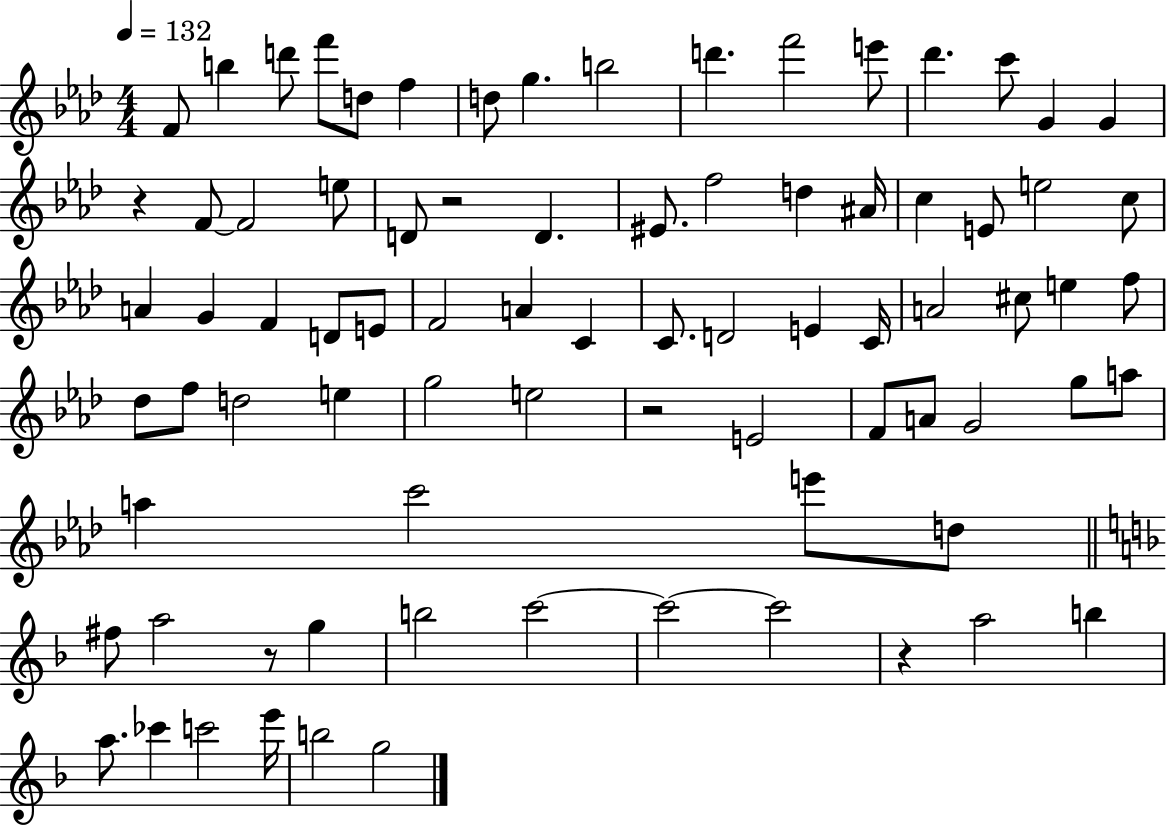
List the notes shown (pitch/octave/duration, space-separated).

F4/e B5/q D6/e F6/e D5/e F5/q D5/e G5/q. B5/h D6/q. F6/h E6/e Db6/q. C6/e G4/q G4/q R/q F4/e F4/h E5/e D4/e R/h D4/q. E#4/e. F5/h D5/q A#4/s C5/q E4/e E5/h C5/e A4/q G4/q F4/q D4/e E4/e F4/h A4/q C4/q C4/e. D4/h E4/q C4/s A4/h C#5/e E5/q F5/e Db5/e F5/e D5/h E5/q G5/h E5/h R/h E4/h F4/e A4/e G4/h G5/e A5/e A5/q C6/h E6/e D5/e F#5/e A5/h R/e G5/q B5/h C6/h C6/h C6/h R/q A5/h B5/q A5/e. Cb6/q C6/h E6/s B5/h G5/h